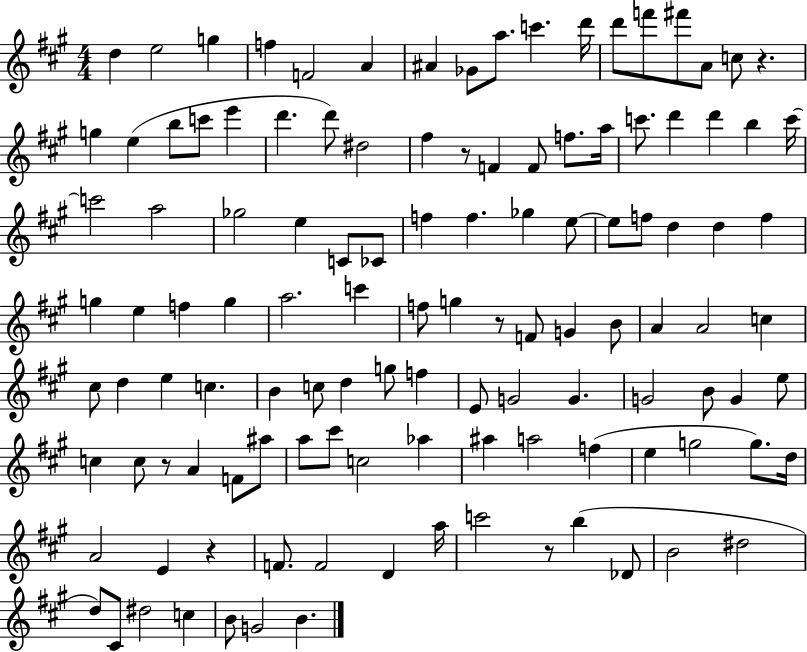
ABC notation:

X:1
T:
M:4/4
L:1/8
K:A
d2 e4 =g2 | =f2 =F4 A2 | ^A2 _G =a3/2 =c'3 d'/2 | d' =f' ^f' A =c z3 |
=g2 (e2 b =c' e'2 | d'3 d') ^d4 | f2 z =F2 =F =f3/2 a/2 | =c'3/2 d'2 d'2 b2 =c'/2- |
=c'4 a4 | _g4 e2 =C _C | =f2 =f3 _g2 e- | e =f d2 d2 =f2 |
=g2 e2 =f2 =g2 | a6 =c'2 | =f =g2 z =F =G2 B | A2 A4 =c2 |
c d2 e2 =c3 | B2 =c d2 =g =f2 | E =G4 =G3 | =G4 B =G2 e |
=c2 =c z A2 =F ^a | a c' =c4 _a2 | ^a2 =a4 (=f2 | e2 =g4 =g3/2) d/2 |
A4 E2 z2 | =F3/2 =F4 D2 a/2 | =c'4 z (b2 _D | B4 ^d4 |
d) C ^d4 =c2 | B =G4 B3 |]